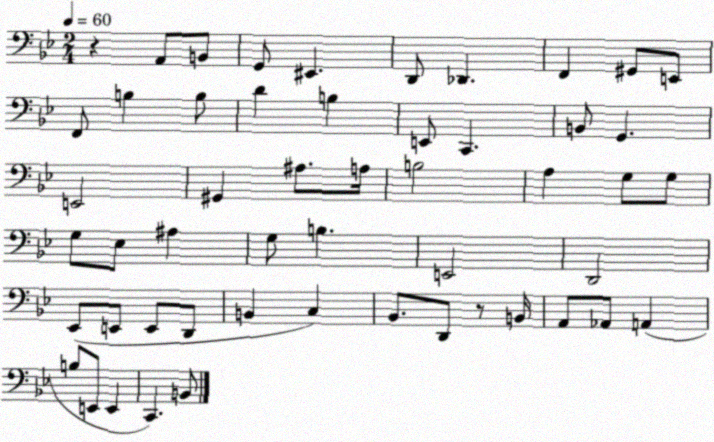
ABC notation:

X:1
T:
M:2/4
L:1/8
Q:1/4=60
K:Bb clef=bass
z2 A,, =B,, | G,, ^E,,3 | D,, _D,,3 | F,,2 ^G,, =E,, |
F,, =B,2 =B, | D2 =B,2 | =E,, C,,3 | =B,, G,,3 |
=E,,4 | ^G,,2 ^A,3/2 =A,/2 | =B,4 | A,2 G, G, |
G, E, ^A,2 | G, =B,3 | =E,,4 | D,,4 |
(E,, =E,, =E,, D,, | =B,,2 C,2) | B,,3/2 D,, z =B,,/2 | A,, _A,, (=A,,2 |
=B, =E,, =E,,2 | C,,3) =B,, |]